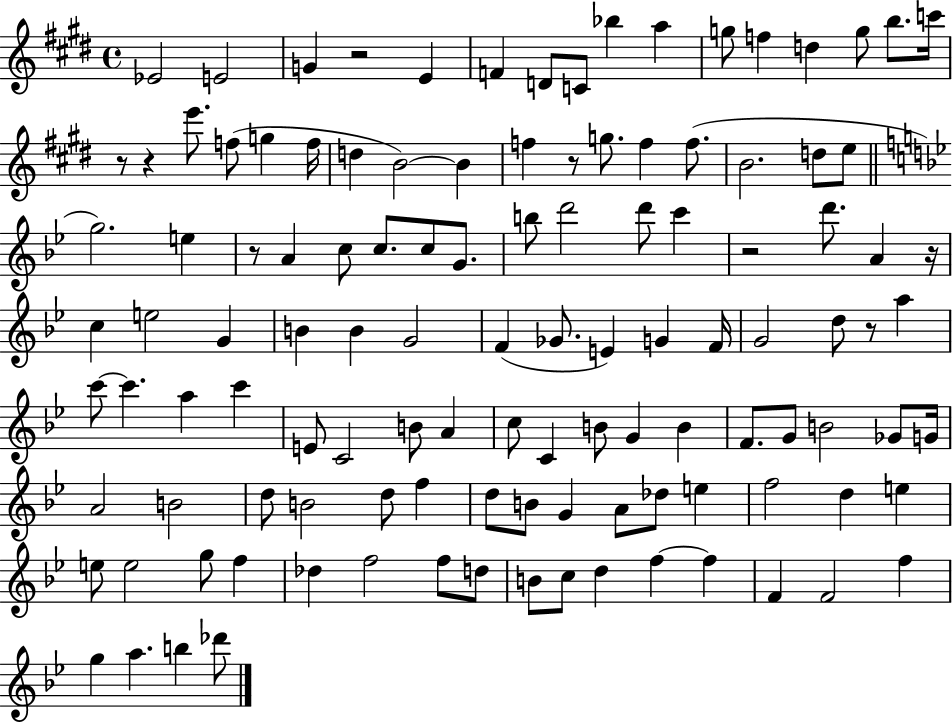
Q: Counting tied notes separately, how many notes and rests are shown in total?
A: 117